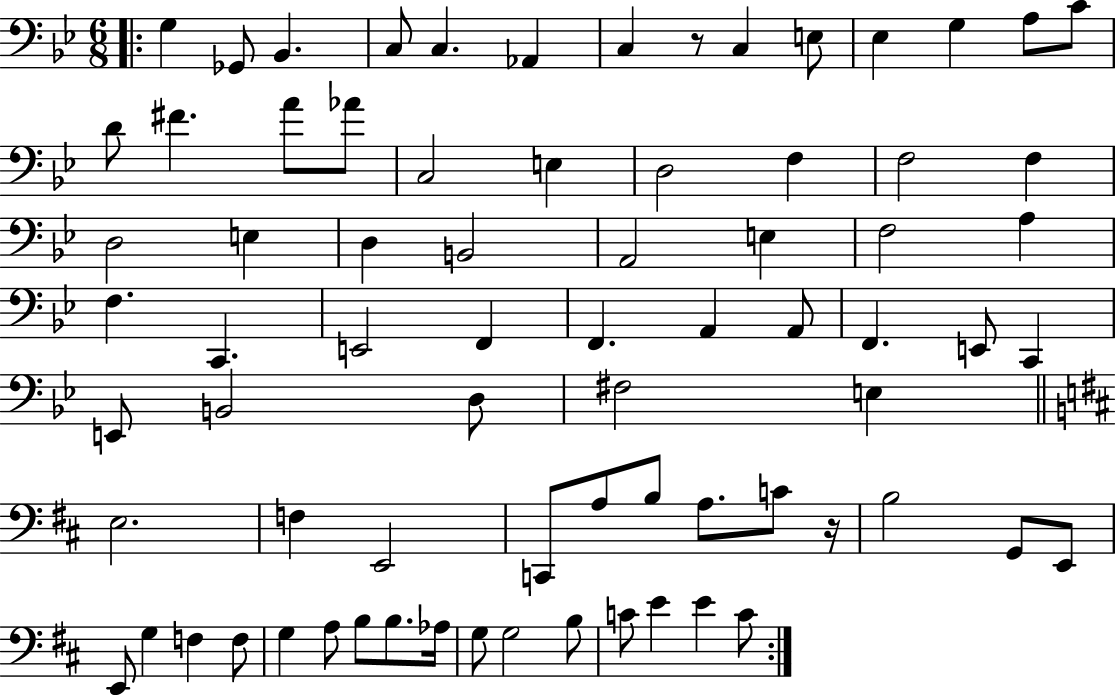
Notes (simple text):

G3/q Gb2/e Bb2/q. C3/e C3/q. Ab2/q C3/q R/e C3/q E3/e Eb3/q G3/q A3/e C4/e D4/e F#4/q. A4/e Ab4/e C3/h E3/q D3/h F3/q F3/h F3/q D3/h E3/q D3/q B2/h A2/h E3/q F3/h A3/q F3/q. C2/q. E2/h F2/q F2/q. A2/q A2/e F2/q. E2/e C2/q E2/e B2/h D3/e F#3/h E3/q E3/h. F3/q E2/h C2/e A3/e B3/e A3/e. C4/e R/s B3/h G2/e E2/e E2/e G3/q F3/q F3/e G3/q A3/e B3/e B3/e. Ab3/s G3/e G3/h B3/e C4/e E4/q E4/q C4/e